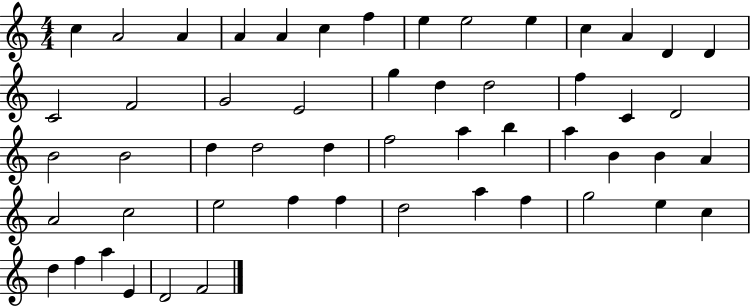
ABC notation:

X:1
T:
M:4/4
L:1/8
K:C
c2 A4 A2 | A2 A2 c2 f2 | e2 e4 e2 | c2 A2 D2 D2 |
C4 F4 | G4 E4 | g2 d2 d4 | f2 C2 D4 |
B4 B4 | d2 d4 d2 | f4 a2 b2 | a2 B2 B2 A2 |
A4 c4 | e4 f2 f2 | d4 a2 f2 | g4 e2 c2 |
d2 f2 a2 E2 | D4 F4 |]